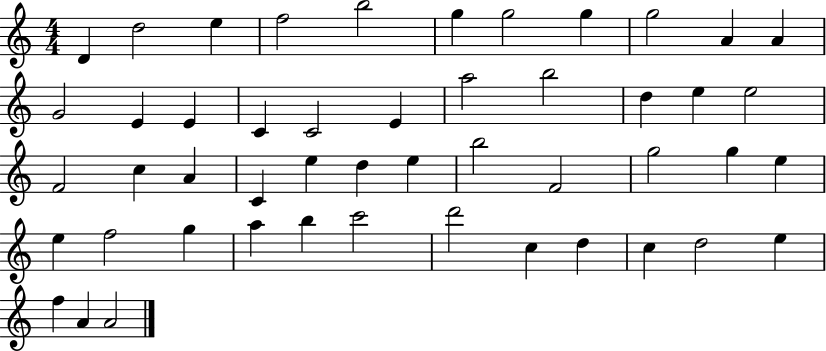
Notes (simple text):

D4/q D5/h E5/q F5/h B5/h G5/q G5/h G5/q G5/h A4/q A4/q G4/h E4/q E4/q C4/q C4/h E4/q A5/h B5/h D5/q E5/q E5/h F4/h C5/q A4/q C4/q E5/q D5/q E5/q B5/h F4/h G5/h G5/q E5/q E5/q F5/h G5/q A5/q B5/q C6/h D6/h C5/q D5/q C5/q D5/h E5/q F5/q A4/q A4/h